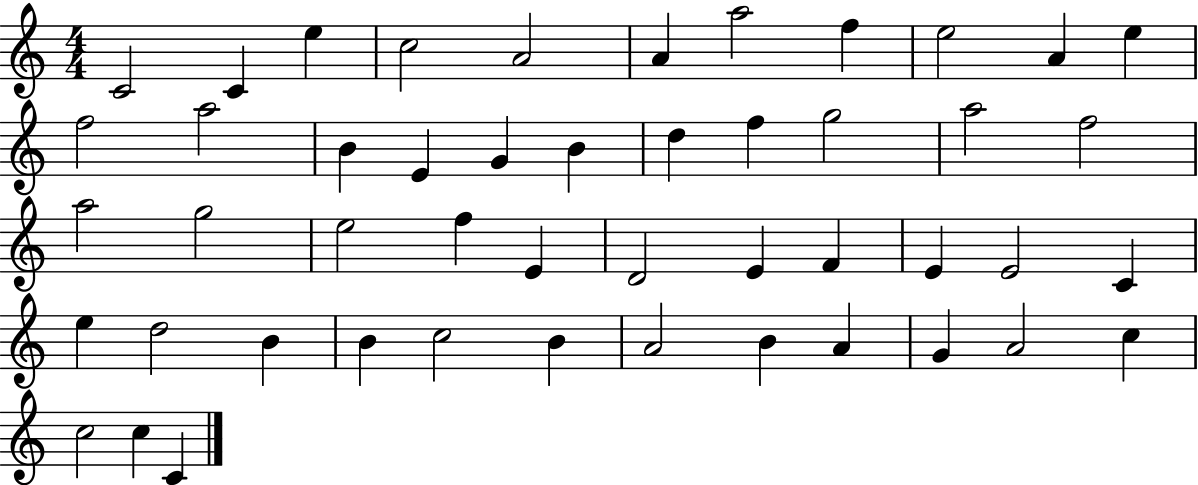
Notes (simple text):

C4/h C4/q E5/q C5/h A4/h A4/q A5/h F5/q E5/h A4/q E5/q F5/h A5/h B4/q E4/q G4/q B4/q D5/q F5/q G5/h A5/h F5/h A5/h G5/h E5/h F5/q E4/q D4/h E4/q F4/q E4/q E4/h C4/q E5/q D5/h B4/q B4/q C5/h B4/q A4/h B4/q A4/q G4/q A4/h C5/q C5/h C5/q C4/q